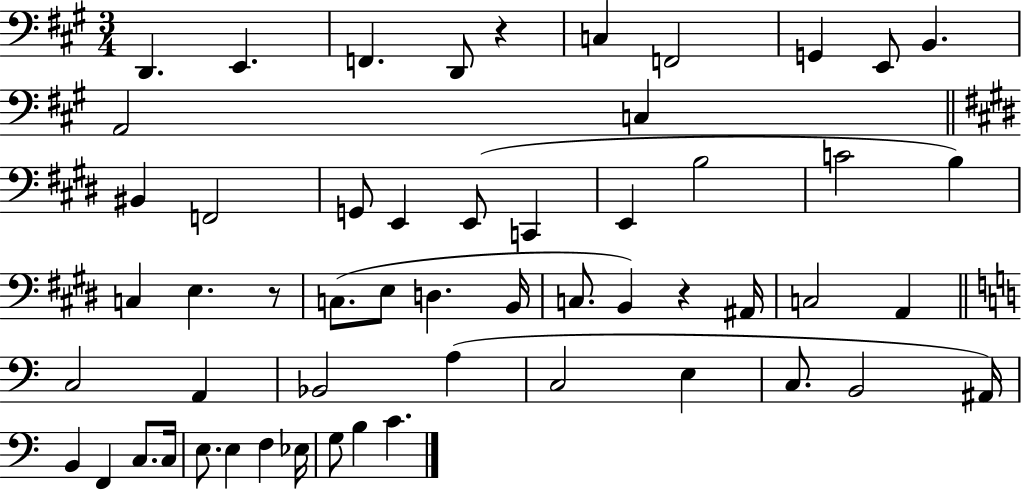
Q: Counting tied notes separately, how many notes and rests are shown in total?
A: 55